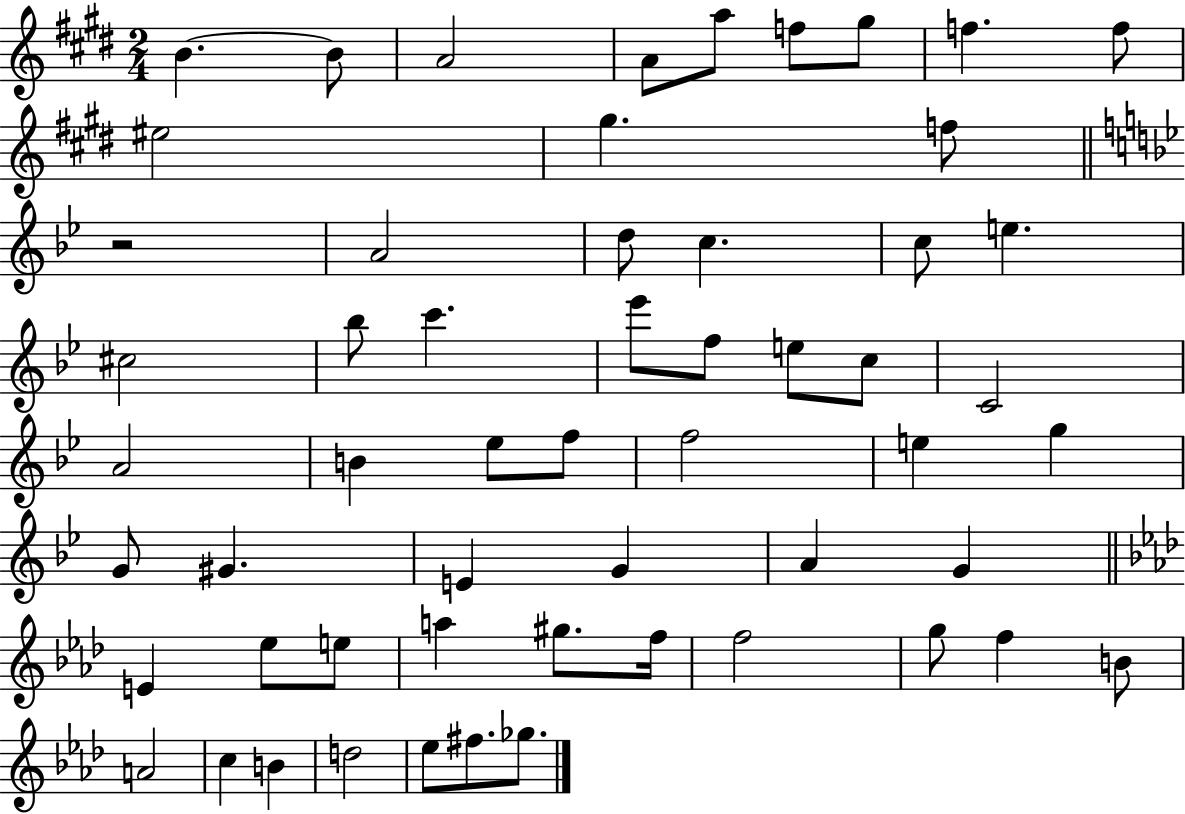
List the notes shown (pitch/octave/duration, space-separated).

B4/q. B4/e A4/h A4/e A5/e F5/e G#5/e F5/q. F5/e E#5/h G#5/q. F5/e R/h A4/h D5/e C5/q. C5/e E5/q. C#5/h Bb5/e C6/q. Eb6/e F5/e E5/e C5/e C4/h A4/h B4/q Eb5/e F5/e F5/h E5/q G5/q G4/e G#4/q. E4/q G4/q A4/q G4/q E4/q Eb5/e E5/e A5/q G#5/e. F5/s F5/h G5/e F5/q B4/e A4/h C5/q B4/q D5/h Eb5/e F#5/e. Gb5/e.